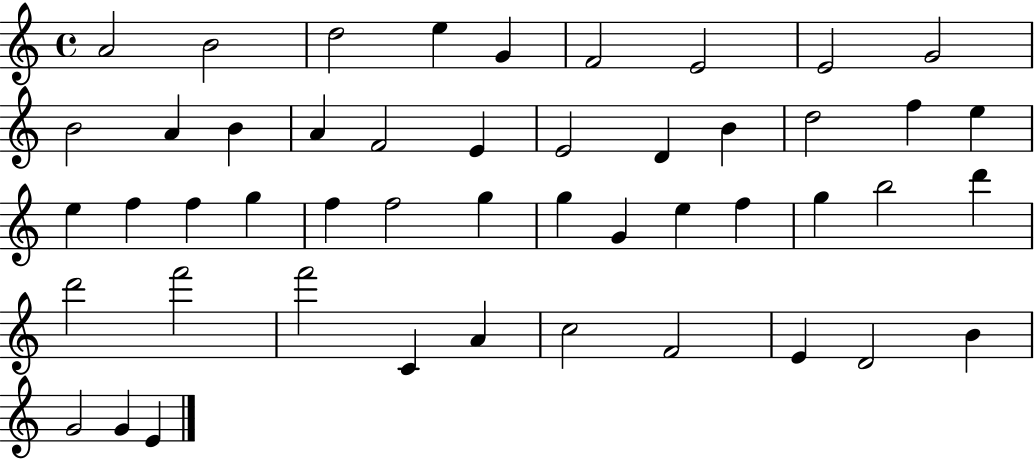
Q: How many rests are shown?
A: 0